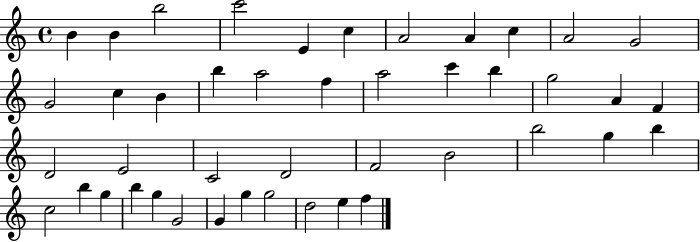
B4/q B4/q B5/h C6/h E4/q C5/q A4/h A4/q C5/q A4/h G4/h G4/h C5/q B4/q B5/q A5/h F5/q A5/h C6/q B5/q G5/h A4/q F4/q D4/h E4/h C4/h D4/h F4/h B4/h B5/h G5/q B5/q C5/h B5/q G5/q B5/q G5/q G4/h G4/q G5/q G5/h D5/h E5/q F5/q